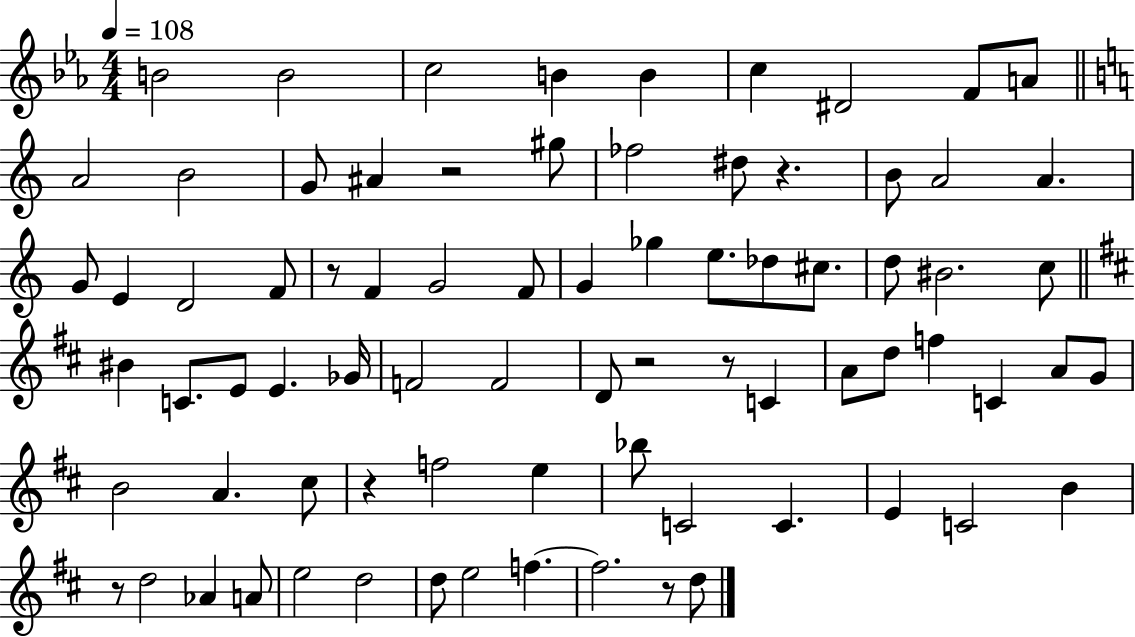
B4/h B4/h C5/h B4/q B4/q C5/q D#4/h F4/e A4/e A4/h B4/h G4/e A#4/q R/h G#5/e Fb5/h D#5/e R/q. B4/e A4/h A4/q. G4/e E4/q D4/h F4/e R/e F4/q G4/h F4/e G4/q Gb5/q E5/e. Db5/e C#5/e. D5/e B#4/h. C5/e B#4/q C4/e. E4/e E4/q. Gb4/s F4/h F4/h D4/e R/h R/e C4/q A4/e D5/e F5/q C4/q A4/e G4/e B4/h A4/q. C#5/e R/q F5/h E5/q Bb5/e C4/h C4/q. E4/q C4/h B4/q R/e D5/h Ab4/q A4/e E5/h D5/h D5/e E5/h F5/q. F5/h. R/e D5/e